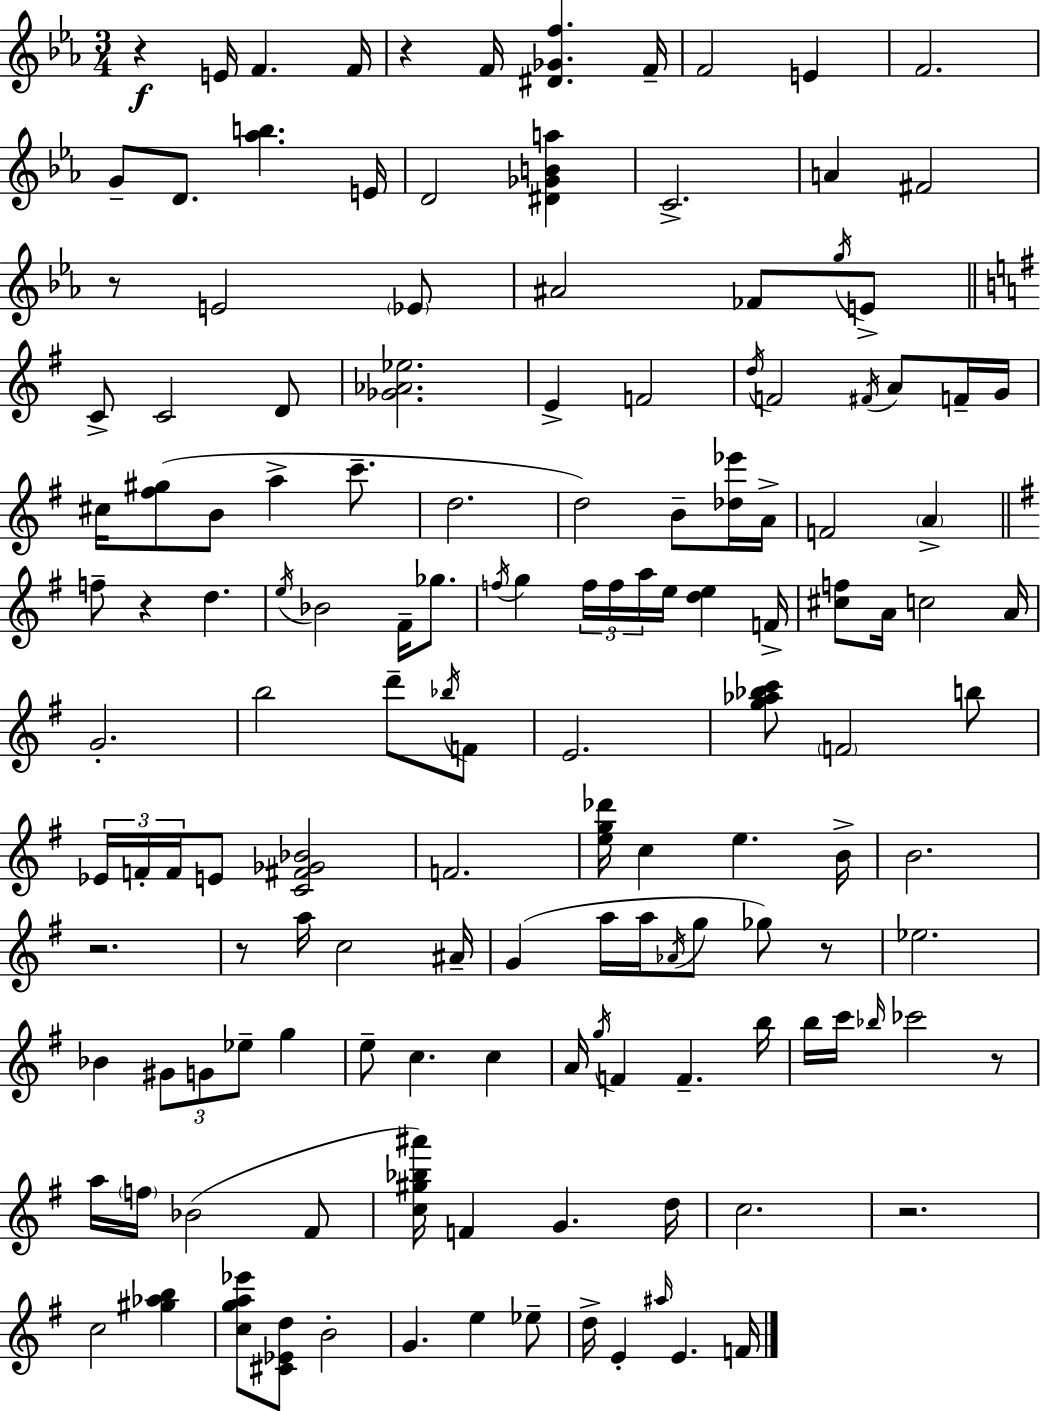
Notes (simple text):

R/q E4/s F4/q. F4/s R/q F4/s [D#4,Gb4,F5]/q. F4/s F4/h E4/q F4/h. G4/e D4/e. [Ab5,B5]/q. E4/s D4/h [D#4,Gb4,B4,A5]/q C4/h. A4/q F#4/h R/e E4/h Eb4/e A#4/h Fb4/e {G5/s} E4/e C4/e C4/h D4/e [Gb4,Ab4,Eb5]/h. E4/q F4/h {D5/s} F4/h {F#4/s} A4/e F4/s G4/s C#5/s [F#5,G#5]/e B4/e A5/q C6/e. D5/h. D5/h B4/e [Db5,Eb6]/s A4/s F4/h A4/q F5/e R/q D5/q. {E5/s} Bb4/h F#4/s Gb5/e. {F5/s} G5/q 3(F5/s F5/s A5/s) E5/s [D5,E5]/q F4/s [C#5,F5]/e A4/s C5/h A4/s G4/h. B5/h D6/e {Bb5/s} F4/e E4/h. [G5,Ab5,Bb5,C6]/e F4/h B5/e 3(Eb4/s F4/s F4/s) E4/e [C4,F#4,Gb4,Bb4]/h F4/h. [E5,G5,Db6]/s C5/q E5/q. B4/s B4/h. R/h. R/e A5/s C5/h A#4/s G4/q A5/s A5/s {Ab4/s} G5/e Gb5/e R/e Eb5/h. Bb4/q 3(G#4/e G4/e Eb5/e) G5/q E5/e C5/q. C5/q A4/s {G5/s} F4/q F4/q. B5/s B5/s C6/s {Bb5/s} Cb6/h R/e A5/s F5/s Bb4/h F#4/e [C5,G#5,Bb5,A#6]/s F4/q G4/q. D5/s C5/h. R/h. C5/h [G#5,Ab5,B5]/q [C5,G5,A5,Eb6]/e [C#4,Eb4,D5]/e B4/h G4/q. E5/q Eb5/e D5/s E4/q {A#5/s} E4/q. F4/s